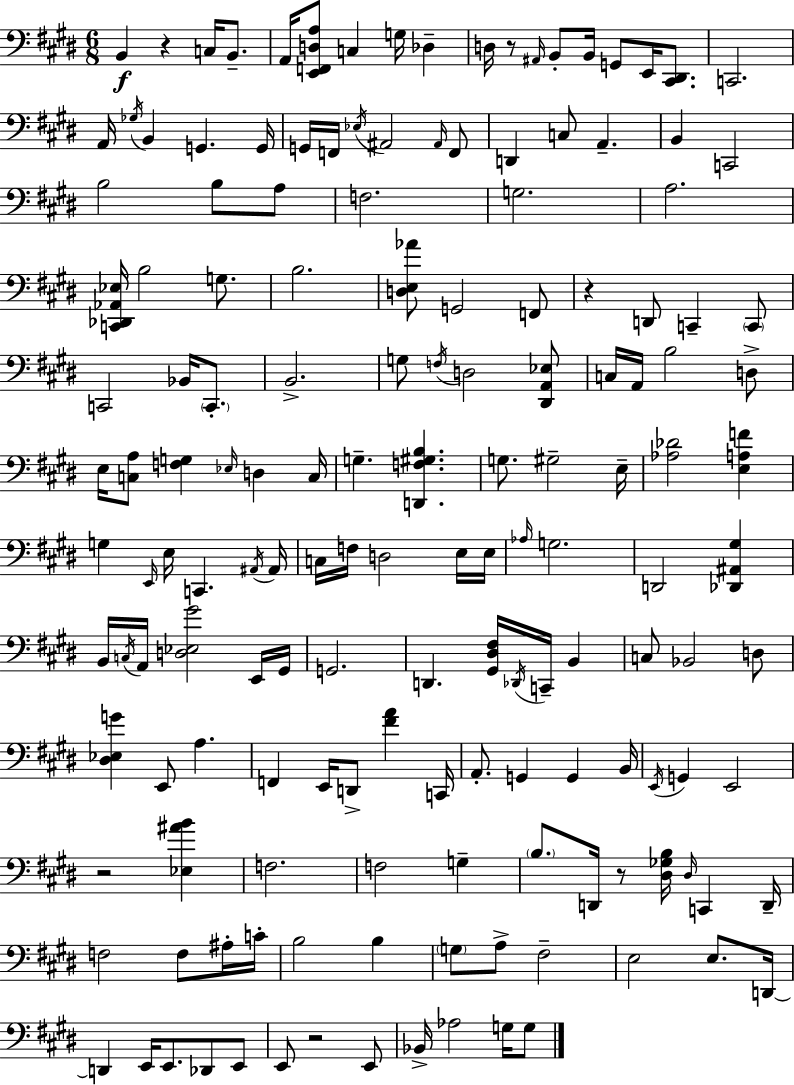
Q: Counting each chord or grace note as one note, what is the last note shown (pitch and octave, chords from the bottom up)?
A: G3